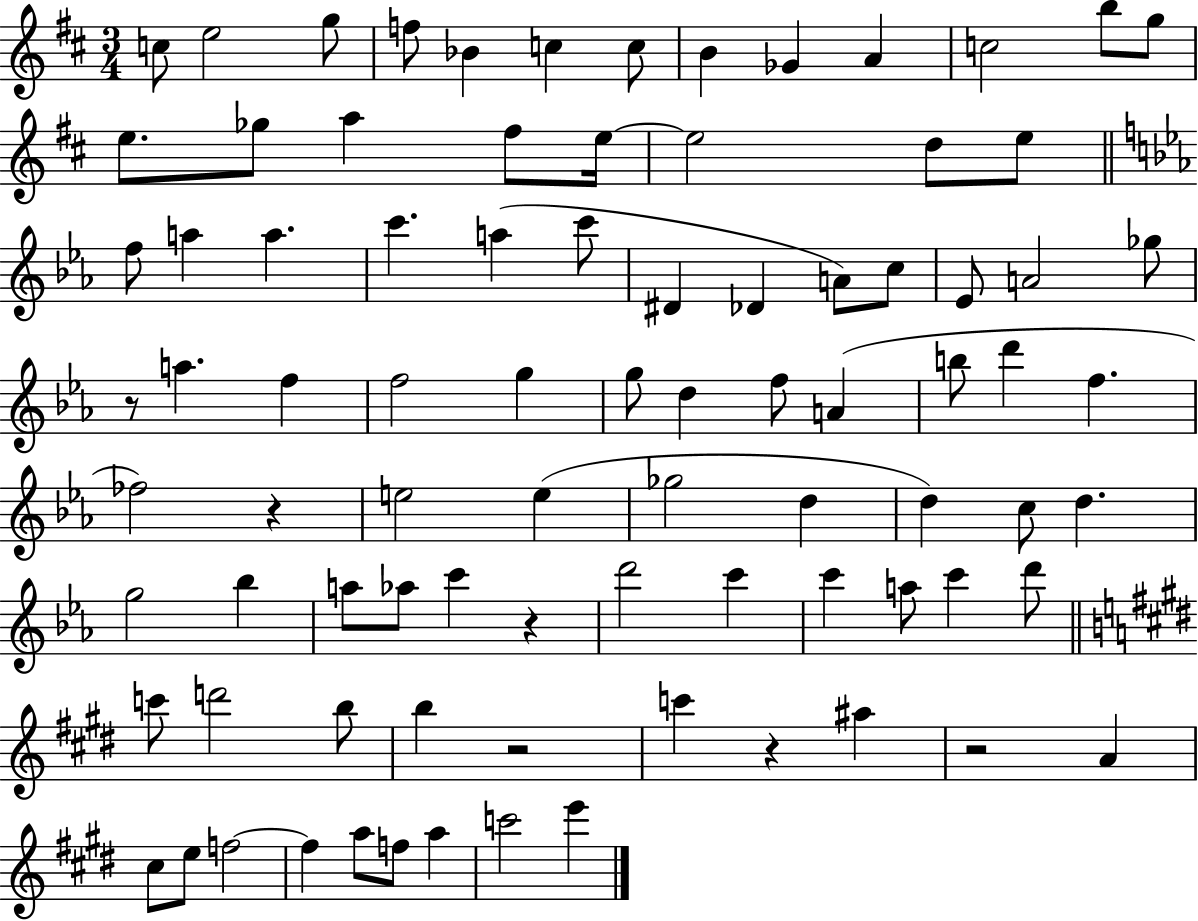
{
  \clef treble
  \numericTimeSignature
  \time 3/4
  \key d \major
  c''8 e''2 g''8 | f''8 bes'4 c''4 c''8 | b'4 ges'4 a'4 | c''2 b''8 g''8 | \break e''8. ges''8 a''4 fis''8 e''16~ | e''2 d''8 e''8 | \bar "||" \break \key ees \major f''8 a''4 a''4. | c'''4. a''4( c'''8 | dis'4 des'4 a'8) c''8 | ees'8 a'2 ges''8 | \break r8 a''4. f''4 | f''2 g''4 | g''8 d''4 f''8 a'4( | b''8 d'''4 f''4. | \break fes''2) r4 | e''2 e''4( | ges''2 d''4 | d''4) c''8 d''4. | \break g''2 bes''4 | a''8 aes''8 c'''4 r4 | d'''2 c'''4 | c'''4 a''8 c'''4 d'''8 | \break \bar "||" \break \key e \major c'''8 d'''2 b''8 | b''4 r2 | c'''4 r4 ais''4 | r2 a'4 | \break cis''8 e''8 f''2~ | f''4 a''8 f''8 a''4 | c'''2 e'''4 | \bar "|."
}